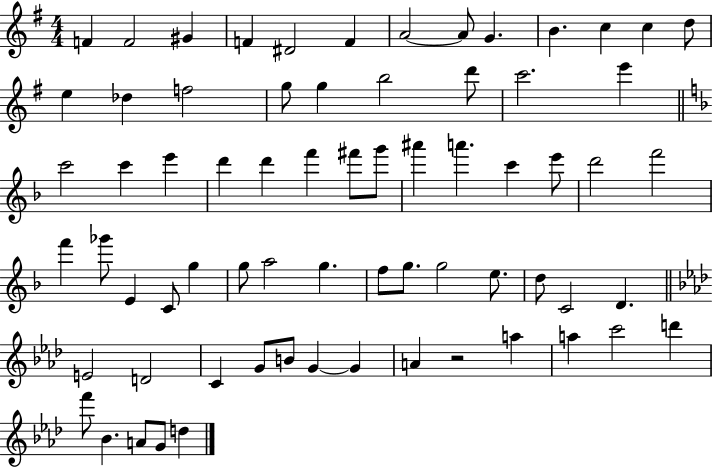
F4/q F4/h G#4/q F4/q D#4/h F4/q A4/h A4/e G4/q. B4/q. C5/q C5/q D5/e E5/q Db5/q F5/h G5/e G5/q B5/h D6/e C6/h. E6/q C6/h C6/q E6/q D6/q D6/q F6/q F#6/e G6/e A#6/q A6/q. C6/q E6/e D6/h F6/h F6/q Gb6/e E4/q C4/e G5/q G5/e A5/h G5/q. F5/e G5/e. G5/h E5/e. D5/e C4/h D4/q. E4/h D4/h C4/q G4/e B4/e G4/q G4/q A4/q R/h A5/q A5/q C6/h D6/q F6/e Bb4/q. A4/e G4/e D5/q